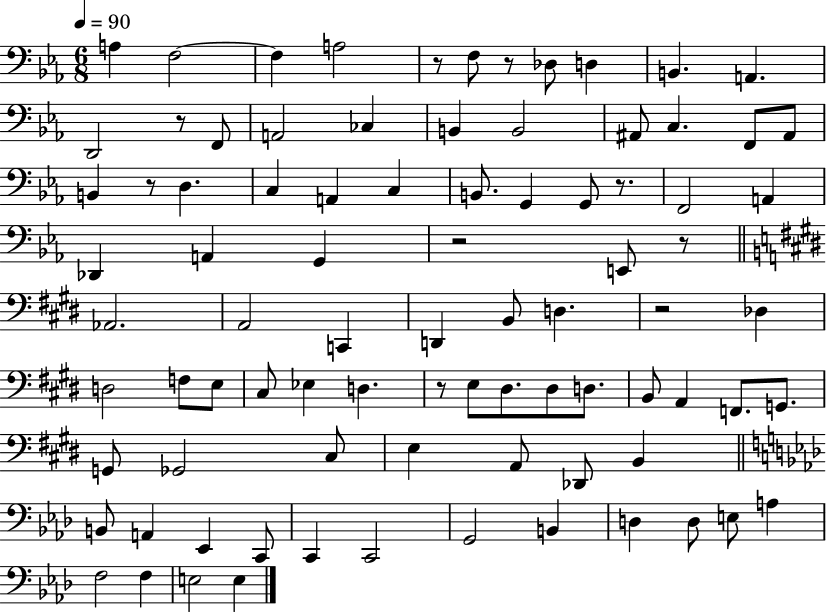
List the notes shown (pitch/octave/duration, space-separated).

A3/q F3/h F3/q A3/h R/e F3/e R/e Db3/e D3/q B2/q. A2/q. D2/h R/e F2/e A2/h Cb3/q B2/q B2/h A#2/e C3/q. F2/e A#2/e B2/q R/e D3/q. C3/q A2/q C3/q B2/e. G2/q G2/e R/e. F2/h A2/q Db2/q A2/q G2/q R/h E2/e R/e Ab2/h. A2/h C2/q D2/q B2/e D3/q. R/h Db3/q D3/h F3/e E3/e C#3/e Eb3/q D3/q. R/e E3/e D#3/e. D#3/e D3/e. B2/e A2/q F2/e. G2/e. G2/e Gb2/h C#3/e E3/q A2/e Db2/e B2/q B2/e A2/q Eb2/q C2/e C2/q C2/h G2/h B2/q D3/q D3/e E3/e A3/q F3/h F3/q E3/h E3/q